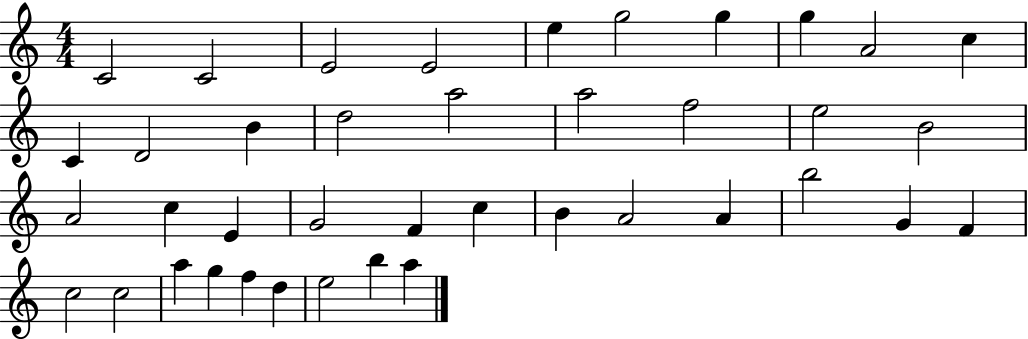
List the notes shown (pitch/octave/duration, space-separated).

C4/h C4/h E4/h E4/h E5/q G5/h G5/q G5/q A4/h C5/q C4/q D4/h B4/q D5/h A5/h A5/h F5/h E5/h B4/h A4/h C5/q E4/q G4/h F4/q C5/q B4/q A4/h A4/q B5/h G4/q F4/q C5/h C5/h A5/q G5/q F5/q D5/q E5/h B5/q A5/q